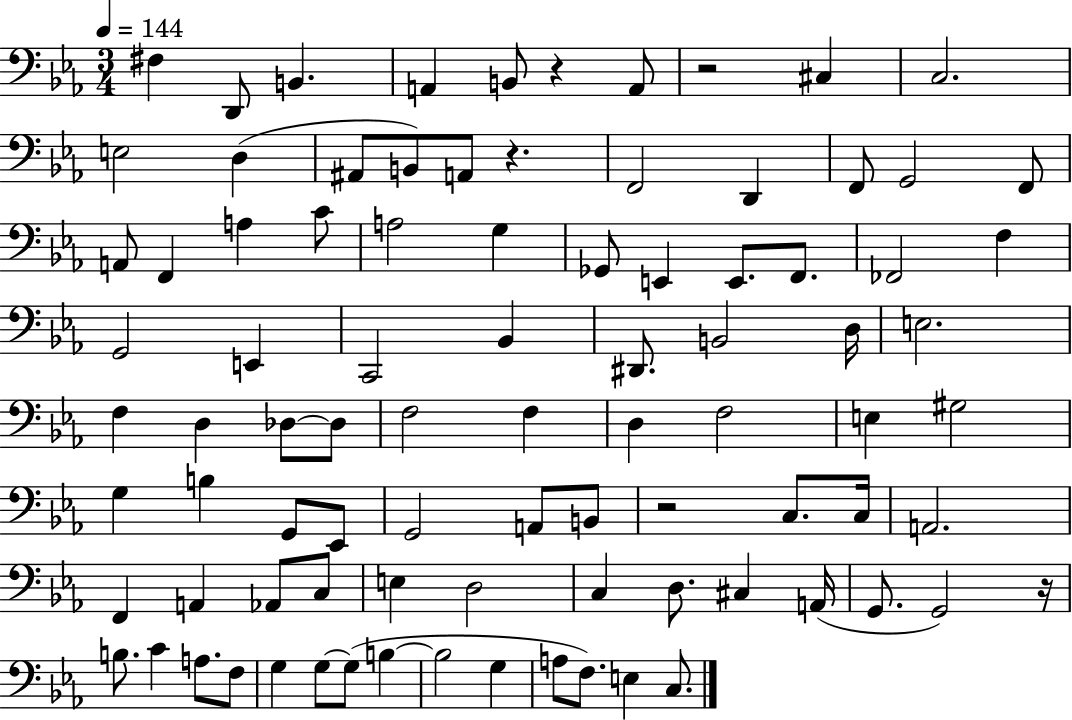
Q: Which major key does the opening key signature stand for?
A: Eb major